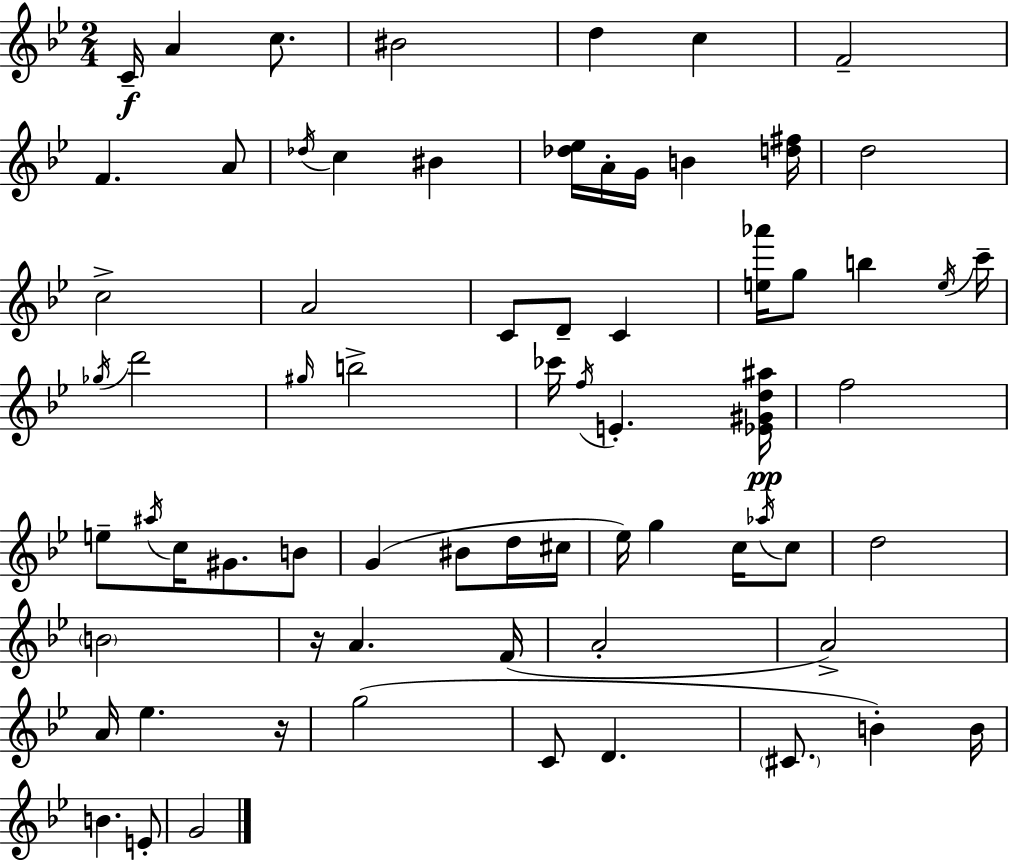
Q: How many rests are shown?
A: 2